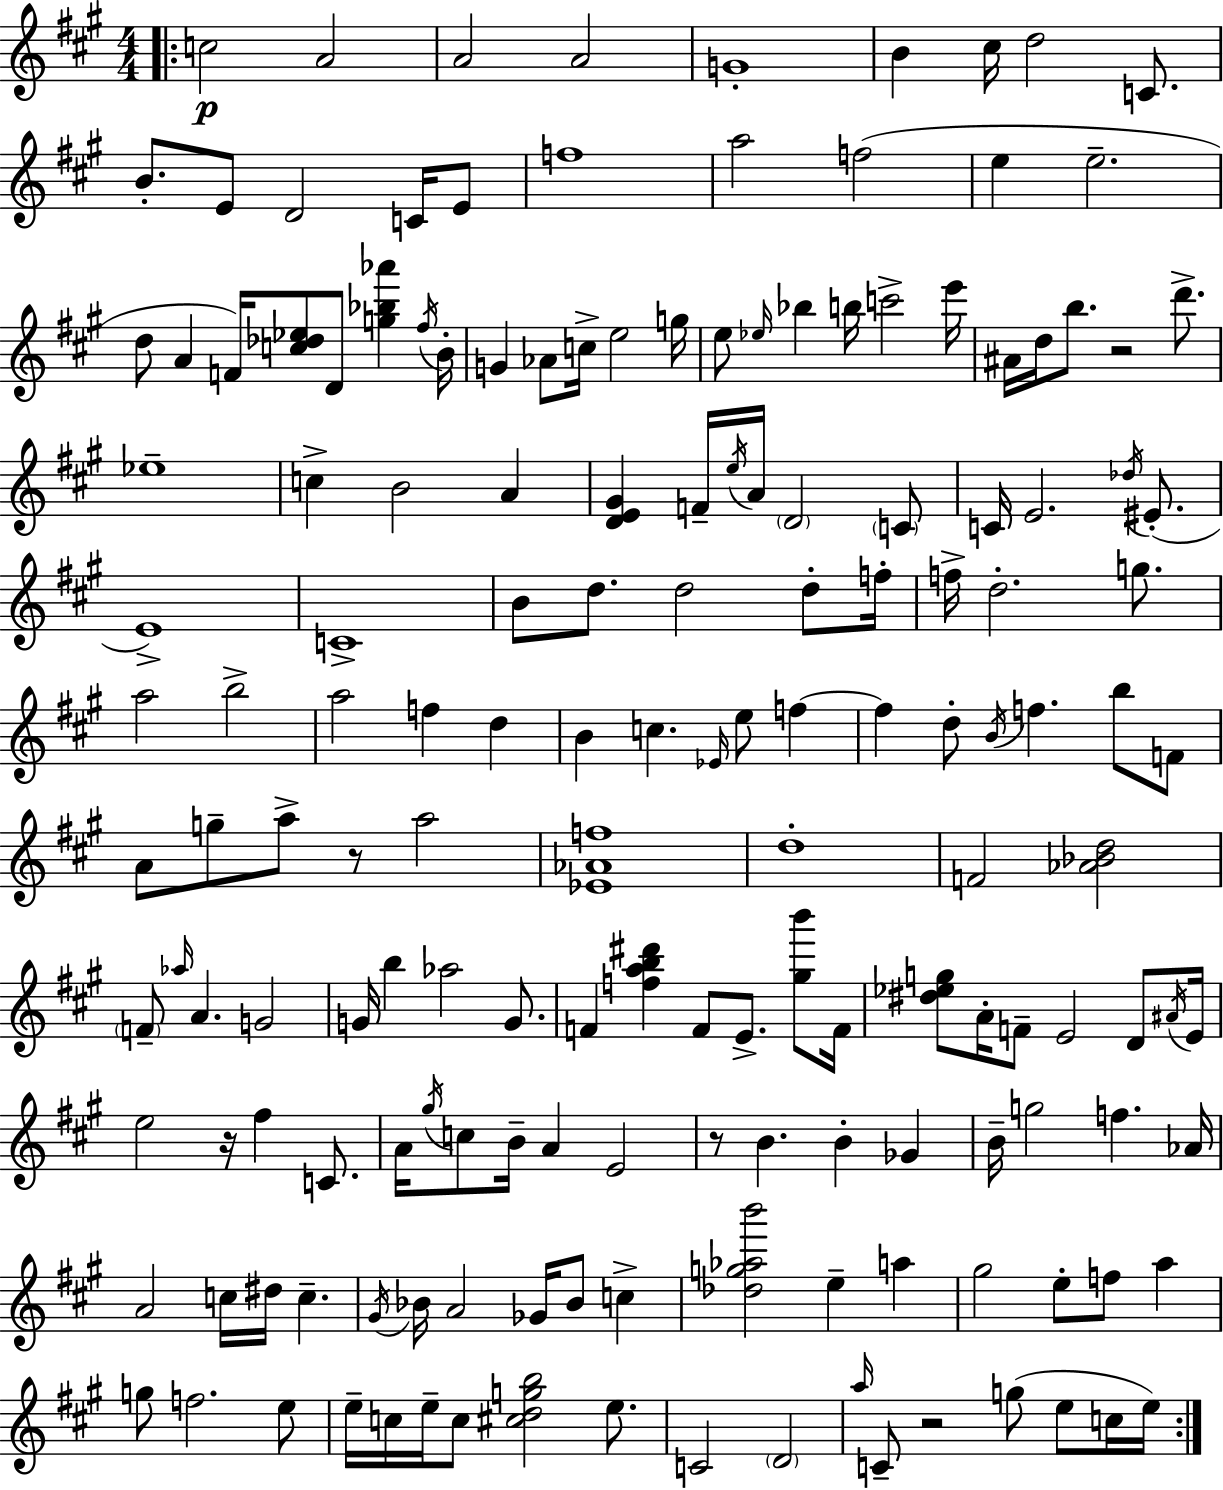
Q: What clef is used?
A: treble